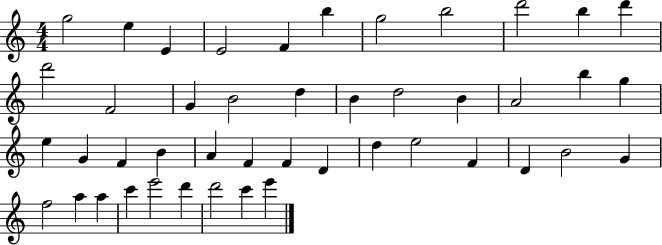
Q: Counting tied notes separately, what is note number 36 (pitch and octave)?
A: G4